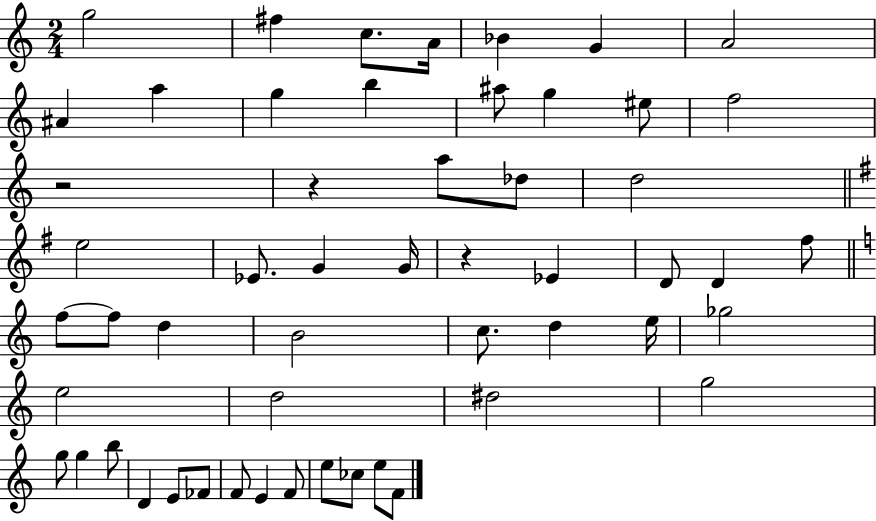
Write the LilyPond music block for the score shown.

{
  \clef treble
  \numericTimeSignature
  \time 2/4
  \key c \major
  g''2 | fis''4 c''8. a'16 | bes'4 g'4 | a'2 | \break ais'4 a''4 | g''4 b''4 | ais''8 g''4 eis''8 | f''2 | \break r2 | r4 a''8 des''8 | d''2 | \bar "||" \break \key e \minor e''2 | ees'8. g'4 g'16 | r4 ees'4 | d'8 d'4 fis''8 | \break \bar "||" \break \key a \minor f''8~ f''8 d''4 | b'2 | c''8. d''4 e''16 | ges''2 | \break e''2 | d''2 | dis''2 | g''2 | \break g''8 g''4 b''8 | d'4 e'8 fes'8 | f'8 e'4 f'8 | e''8 ces''8 e''8 f'8 | \break \bar "|."
}